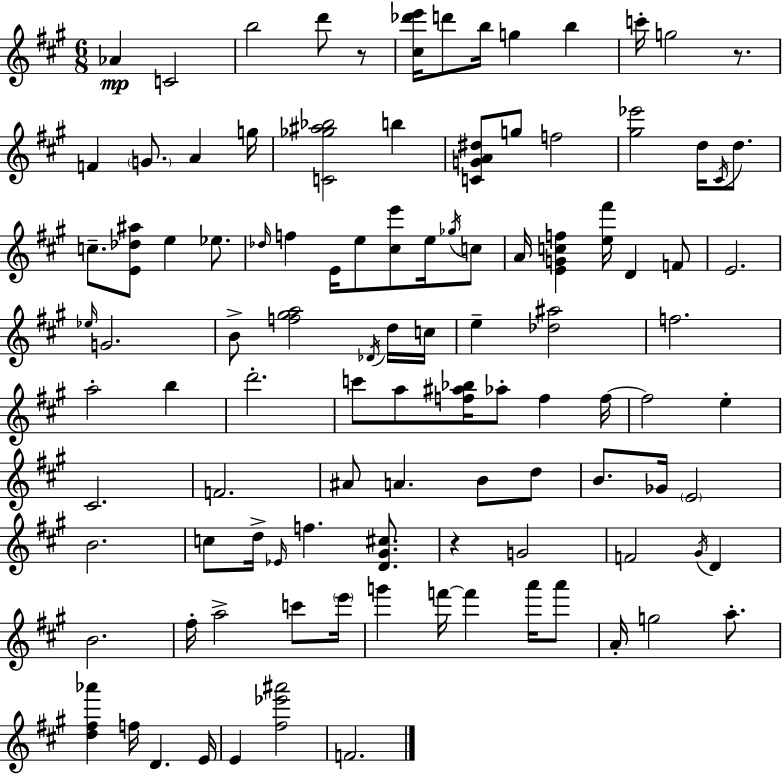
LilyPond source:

{
  \clef treble
  \numericTimeSignature
  \time 6/8
  \key a \major
  aes'4\mp c'2 | b''2 d'''8 r8 | <cis'' des''' e'''>16 d'''8 b''16 g''4 b''4 | c'''16-. g''2 r8. | \break f'4 \parenthesize g'8. a'4 g''16 | <c' ges'' ais'' bes''>2 b''4 | <c' g' a' dis''>8 g''8 f''2 | <gis'' ees'''>2 d''16 \acciaccatura { cis'16 } d''8. | \break c''8.-- <e' des'' ais''>8 e''4 ees''8. | \grace { des''16 } f''4 e'16 e''8 <cis'' e'''>8 e''16 \acciaccatura { ges''16 } c''8 | a'16 <e' g' c'' f''>4 <e'' fis'''>16 d'4 f'8 | e'2. | \break \grace { ees''16 } g'2. | b'8-> <f'' gis'' a''>2 \acciaccatura { des'16 } d''16 c''16 | e''4-- <des'' ais''>2 | f''2. | \break a''2-. b''4 | d'''2.-. | c'''8 a''8 <f'' ais'' bes''>16 aes''8-. f''4 f''16~ | f''2 e''4-. | \break cis'2. | f'2. | ais'8 a'4. b'8 d''8 | b'8. ges'16 \parenthesize e'2 | \break b'2. | c''8 d''16-> \grace { ees'16 } f''4. <d' gis' cis''>8. | r4 g'2 | f'2 \acciaccatura { gis'16 } d'4 | \break b'2. | fis''16-. a''2-> c'''8 \parenthesize e'''16 | g'''4 f'''16~ f'''4 a'''16 a'''8 | a'16-. g''2 a''8.-. | \break <d'' fis'' aes'''>4 f''16 d'4. e'16 | e'4 <fis'' ees''' ais'''>2 | f'2. | \bar "|."
}